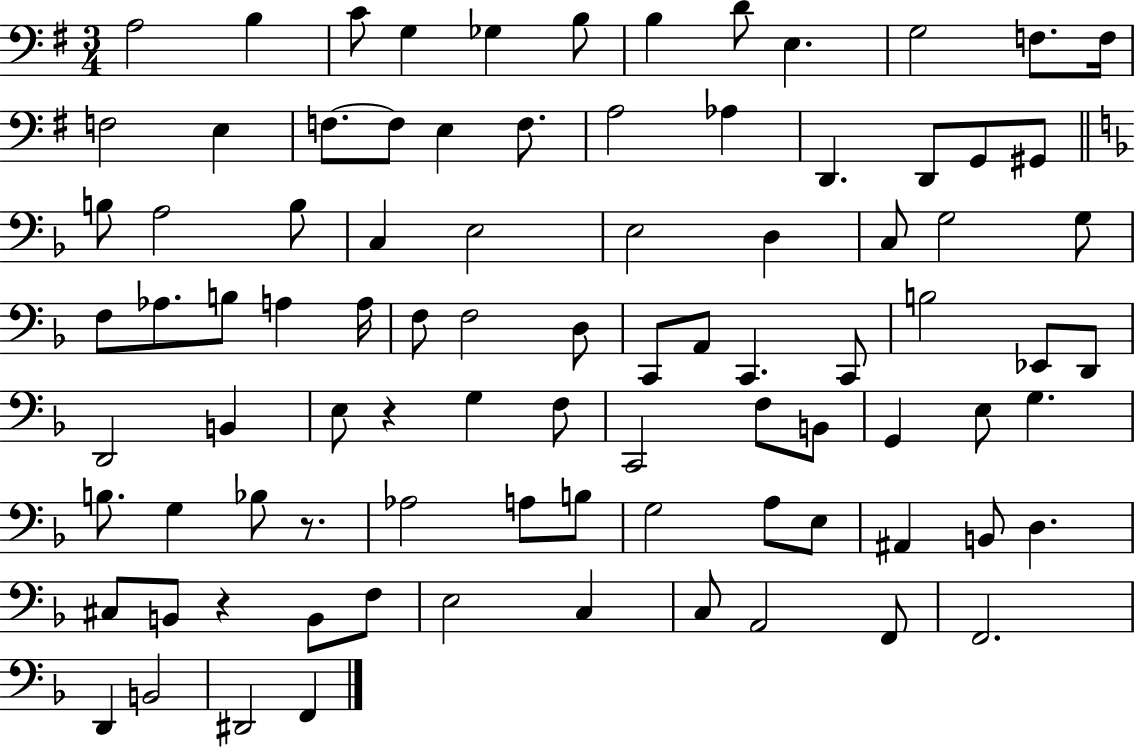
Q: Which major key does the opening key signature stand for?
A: G major